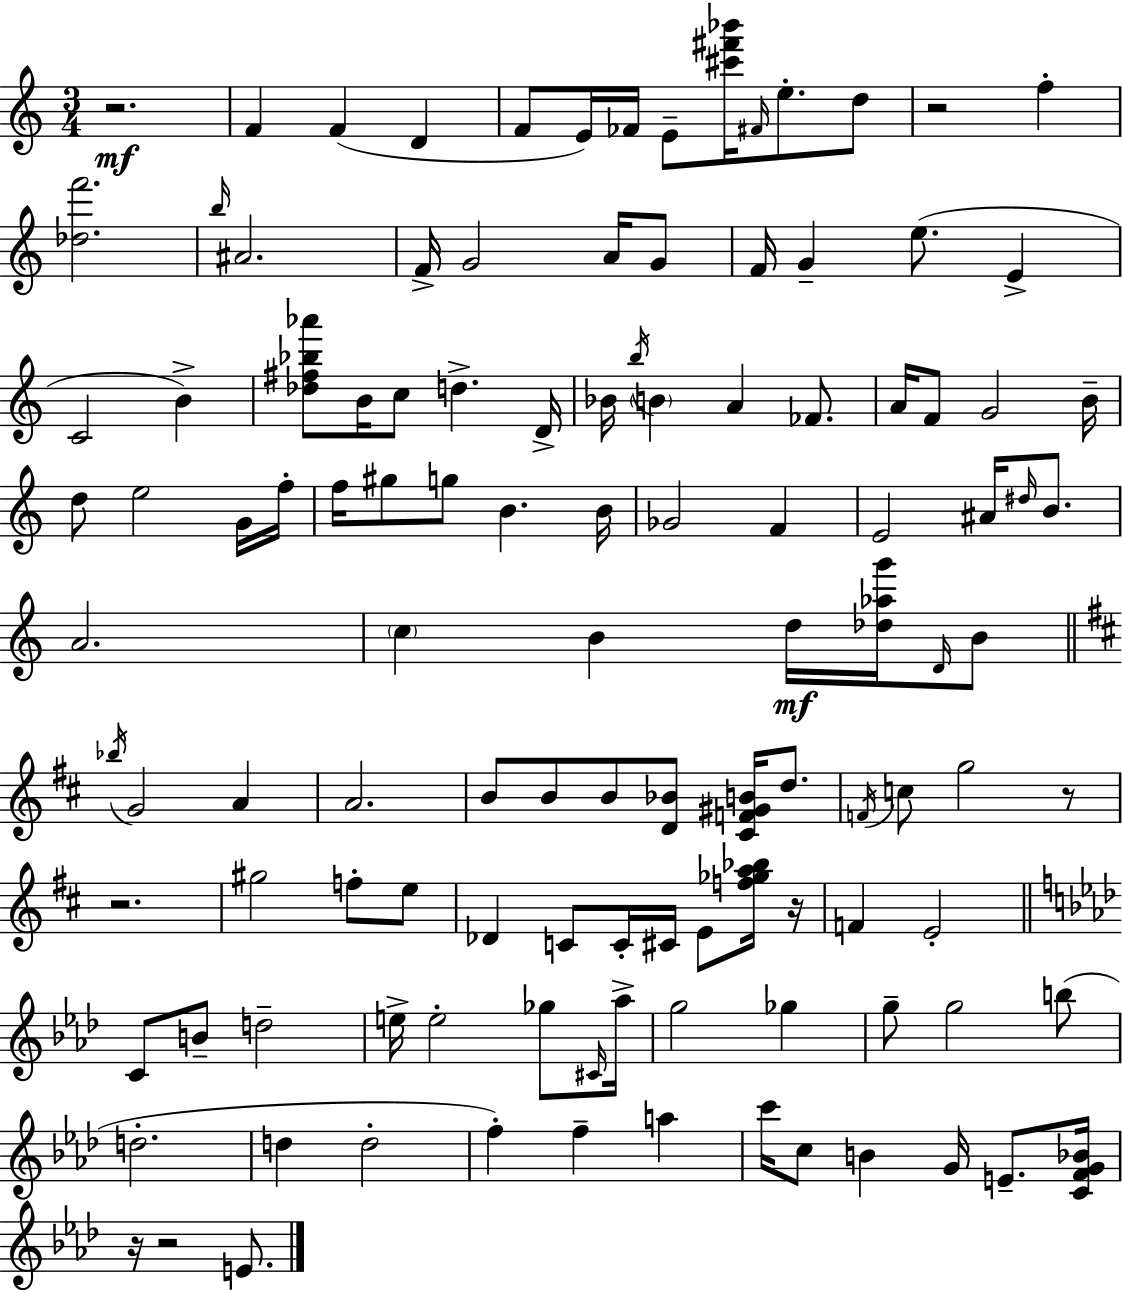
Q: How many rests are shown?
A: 7